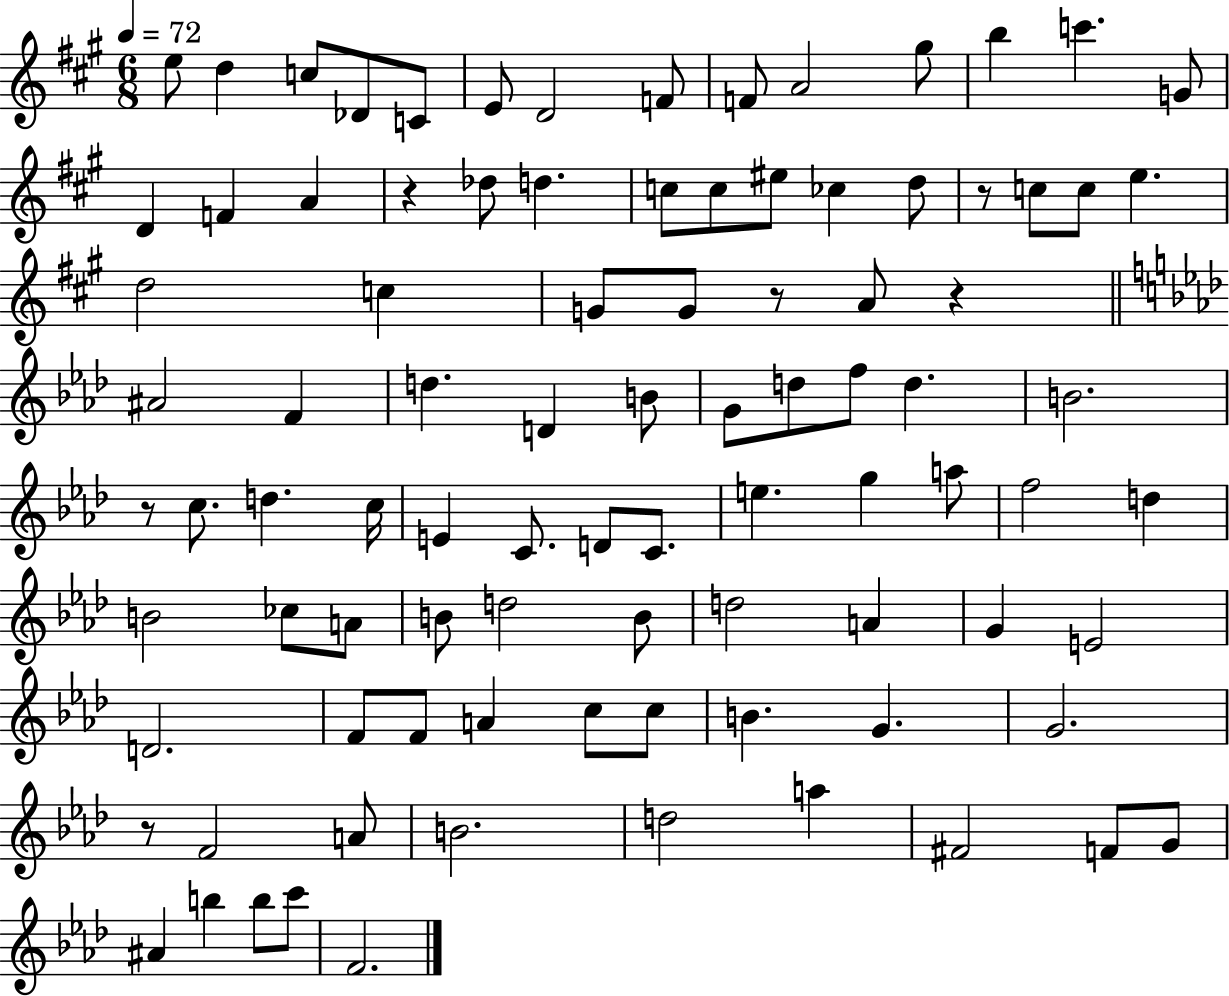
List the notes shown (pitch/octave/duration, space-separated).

E5/e D5/q C5/e Db4/e C4/e E4/e D4/h F4/e F4/e A4/h G#5/e B5/q C6/q. G4/e D4/q F4/q A4/q R/q Db5/e D5/q. C5/e C5/e E#5/e Cb5/q D5/e R/e C5/e C5/e E5/q. D5/h C5/q G4/e G4/e R/e A4/e R/q A#4/h F4/q D5/q. D4/q B4/e G4/e D5/e F5/e D5/q. B4/h. R/e C5/e. D5/q. C5/s E4/q C4/e. D4/e C4/e. E5/q. G5/q A5/e F5/h D5/q B4/h Cb5/e A4/e B4/e D5/h B4/e D5/h A4/q G4/q E4/h D4/h. F4/e F4/e A4/q C5/e C5/e B4/q. G4/q. G4/h. R/e F4/h A4/e B4/h. D5/h A5/q F#4/h F4/e G4/e A#4/q B5/q B5/e C6/e F4/h.